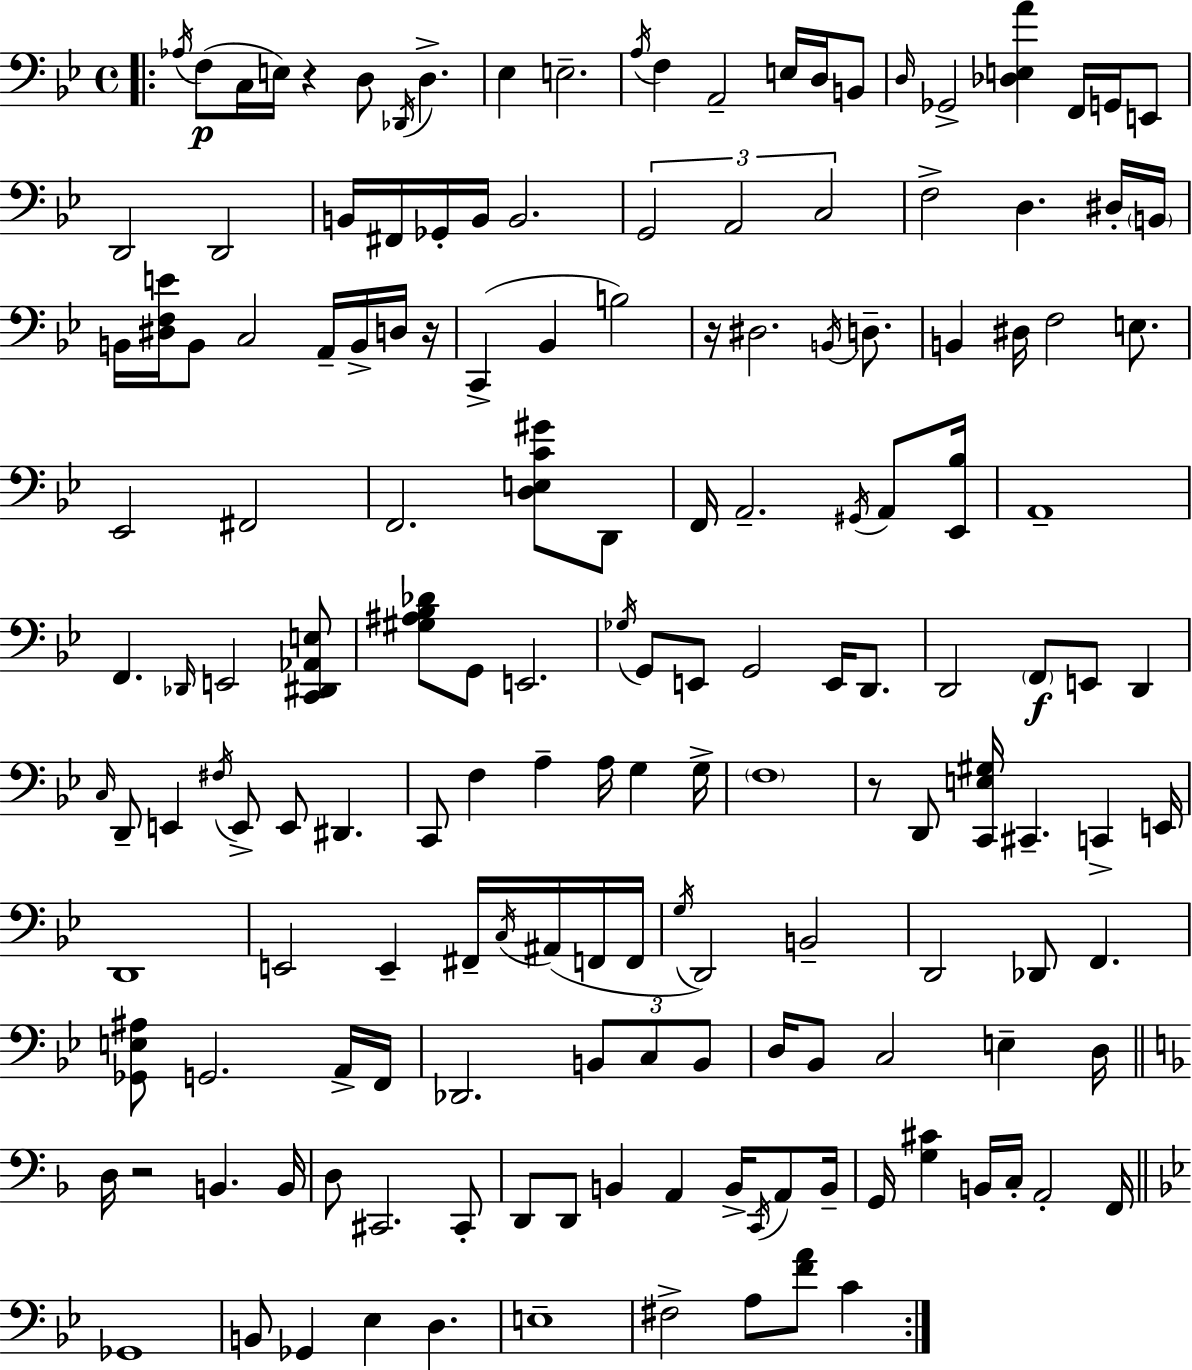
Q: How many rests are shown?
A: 5